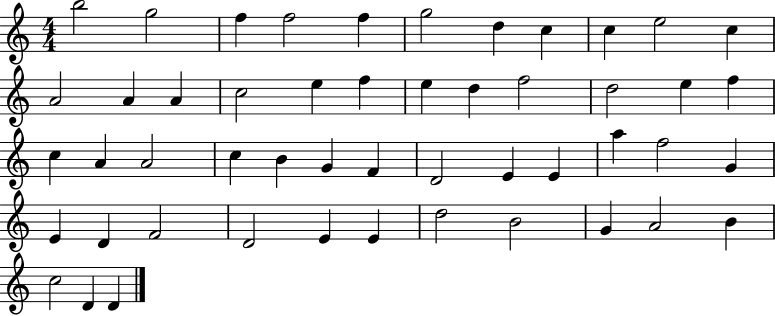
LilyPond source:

{
  \clef treble
  \numericTimeSignature
  \time 4/4
  \key c \major
  b''2 g''2 | f''4 f''2 f''4 | g''2 d''4 c''4 | c''4 e''2 c''4 | \break a'2 a'4 a'4 | c''2 e''4 f''4 | e''4 d''4 f''2 | d''2 e''4 f''4 | \break c''4 a'4 a'2 | c''4 b'4 g'4 f'4 | d'2 e'4 e'4 | a''4 f''2 g'4 | \break e'4 d'4 f'2 | d'2 e'4 e'4 | d''2 b'2 | g'4 a'2 b'4 | \break c''2 d'4 d'4 | \bar "|."
}